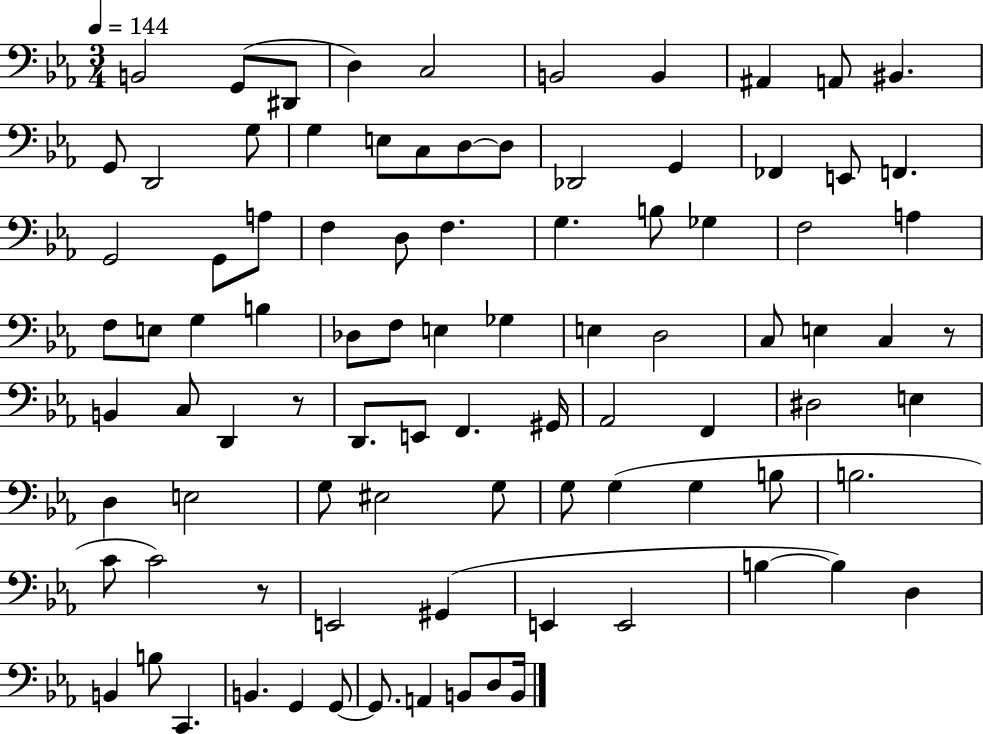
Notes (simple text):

B2/h G2/e D#2/e D3/q C3/h B2/h B2/q A#2/q A2/e B#2/q. G2/e D2/h G3/e G3/q E3/e C3/e D3/e D3/e Db2/h G2/q Fb2/q E2/e F2/q. G2/h G2/e A3/e F3/q D3/e F3/q. G3/q. B3/e Gb3/q F3/h A3/q F3/e E3/e G3/q B3/q Db3/e F3/e E3/q Gb3/q E3/q D3/h C3/e E3/q C3/q R/e B2/q C3/e D2/q R/e D2/e. E2/e F2/q. G#2/s Ab2/h F2/q D#3/h E3/q D3/q E3/h G3/e E#3/h G3/e G3/e G3/q G3/q B3/e B3/h. C4/e C4/h R/e E2/h G#2/q E2/q E2/h B3/q B3/q D3/q B2/q B3/e C2/q. B2/q. G2/q G2/e G2/e. A2/q B2/e D3/e B2/s